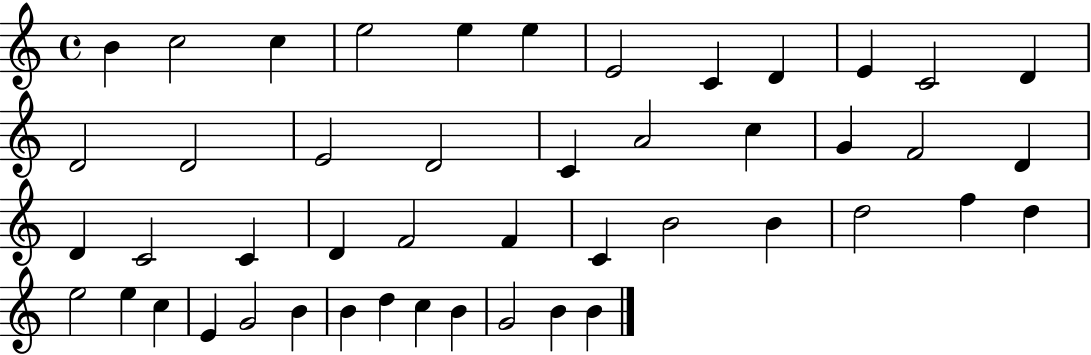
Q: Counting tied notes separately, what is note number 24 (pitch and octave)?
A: C4